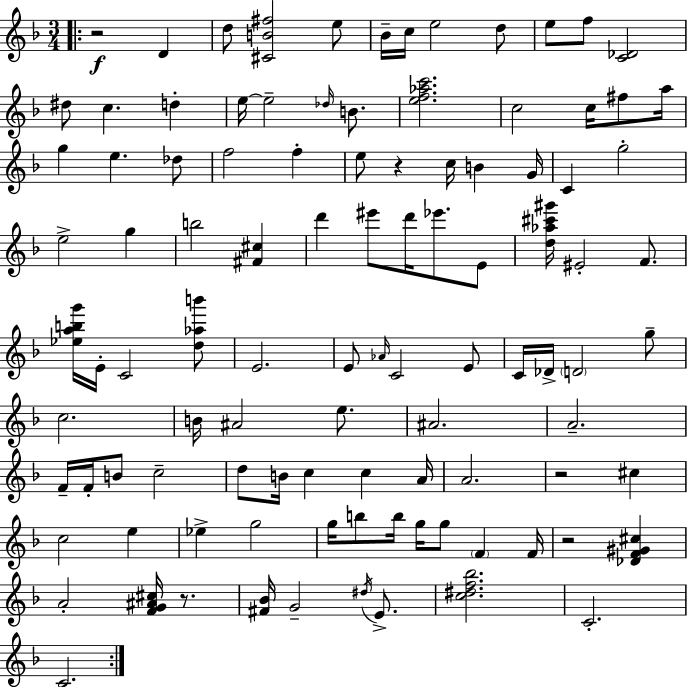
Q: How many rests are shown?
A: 5